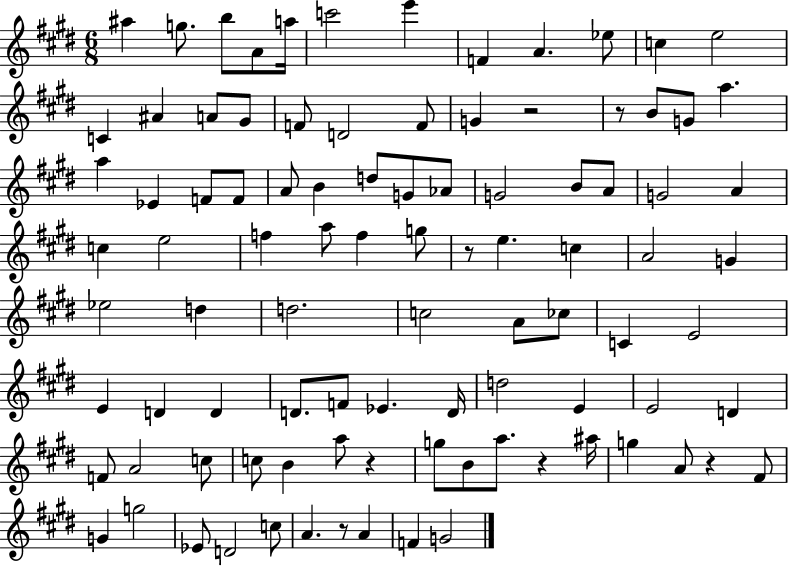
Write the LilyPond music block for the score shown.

{
  \clef treble
  \numericTimeSignature
  \time 6/8
  \key e \major
  ais''4 g''8. b''8 a'8 a''16 | c'''2 e'''4 | f'4 a'4. ees''8 | c''4 e''2 | \break c'4 ais'4 a'8 gis'8 | f'8 d'2 f'8 | g'4 r2 | r8 b'8 g'8 a''4. | \break a''4 ees'4 f'8 f'8 | a'8 b'4 d''8 g'8 aes'8 | g'2 b'8 a'8 | g'2 a'4 | \break c''4 e''2 | f''4 a''8 f''4 g''8 | r8 e''4. c''4 | a'2 g'4 | \break ees''2 d''4 | d''2. | c''2 a'8 ces''8 | c'4 e'2 | \break e'4 d'4 d'4 | d'8. f'8 ees'4. d'16 | d''2 e'4 | e'2 d'4 | \break f'8 a'2 c''8 | c''8 b'4 a''8 r4 | g''8 b'8 a''8. r4 ais''16 | g''4 a'8 r4 fis'8 | \break g'4 g''2 | ees'8 d'2 c''8 | a'4. r8 a'4 | f'4 g'2 | \break \bar "|."
}